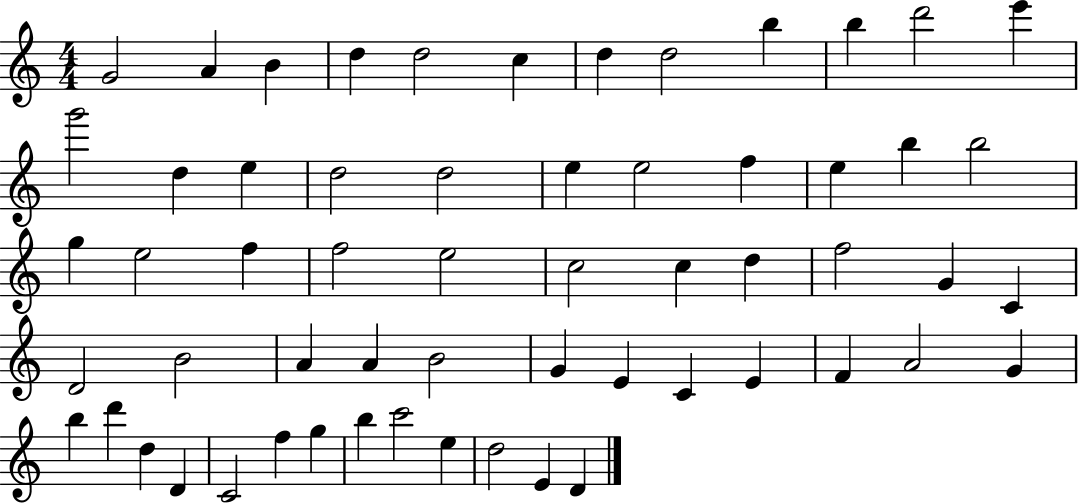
G4/h A4/q B4/q D5/q D5/h C5/q D5/q D5/h B5/q B5/q D6/h E6/q G6/h D5/q E5/q D5/h D5/h E5/q E5/h F5/q E5/q B5/q B5/h G5/q E5/h F5/q F5/h E5/h C5/h C5/q D5/q F5/h G4/q C4/q D4/h B4/h A4/q A4/q B4/h G4/q E4/q C4/q E4/q F4/q A4/h G4/q B5/q D6/q D5/q D4/q C4/h F5/q G5/q B5/q C6/h E5/q D5/h E4/q D4/q